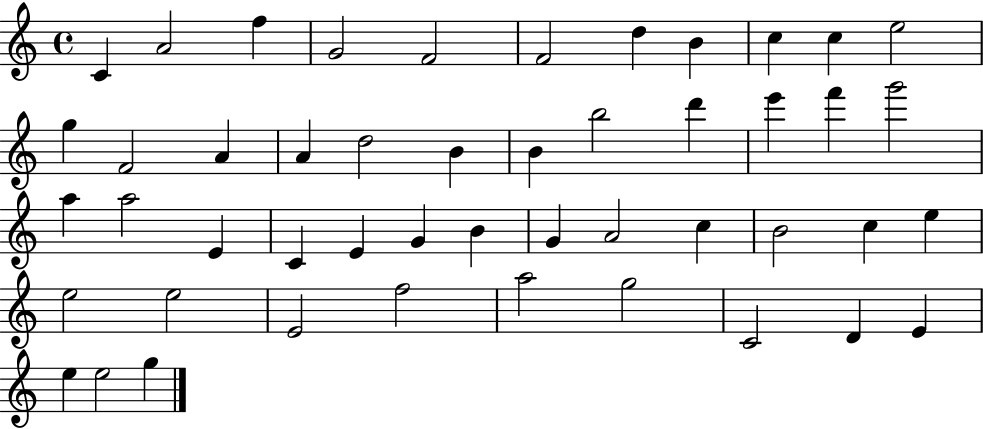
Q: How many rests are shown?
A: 0